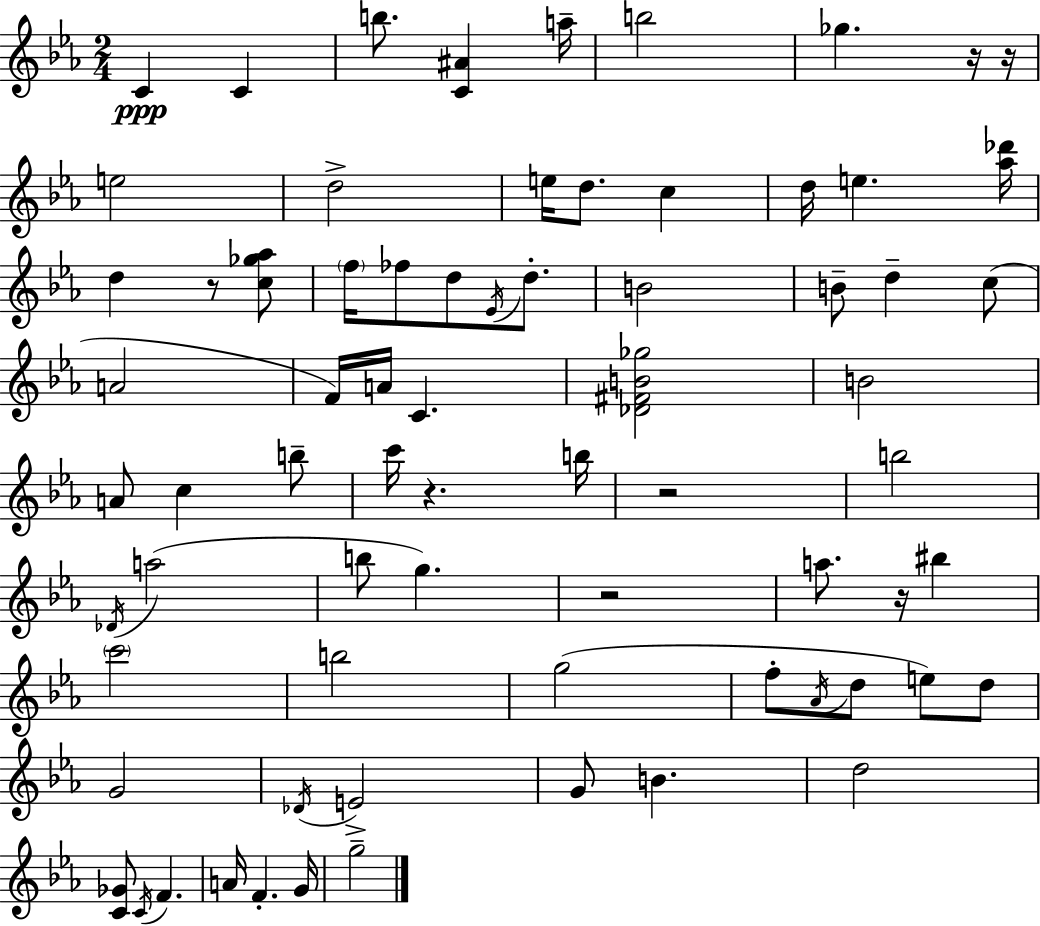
C4/q C4/q B5/e. [C4,A#4]/q A5/s B5/h Gb5/q. R/s R/s E5/h D5/h E5/s D5/e. C5/q D5/s E5/q. [Ab5,Db6]/s D5/q R/e [C5,Gb5,Ab5]/e F5/s Fb5/e D5/e {Eb4/s} D5/e. B4/h B4/e D5/q C5/e A4/h F4/s A4/s C4/q. [Db4,F#4,B4,Gb5]/h B4/h A4/e C5/q B5/e C6/s R/q. B5/s R/h B5/h {Db4/s} A5/h B5/e G5/q. R/h A5/e. R/s B#5/q C6/h B5/h G5/h F5/e {Ab4/s} D5/e E5/e D5/e G4/h {Db4/s} E4/h G4/e B4/q. D5/h [C4,Gb4]/e {C4/s} F4/q. A4/s F4/q. G4/s G5/h